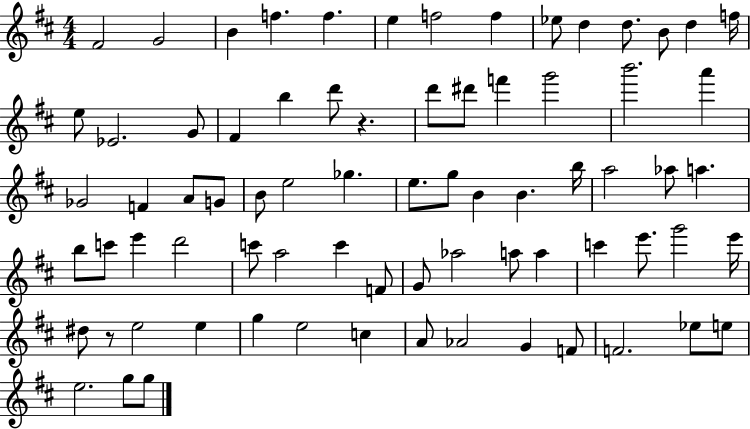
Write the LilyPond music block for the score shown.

{
  \clef treble
  \numericTimeSignature
  \time 4/4
  \key d \major
  fis'2 g'2 | b'4 f''4. f''4. | e''4 f''2 f''4 | ees''8 d''4 d''8. b'8 d''4 f''16 | \break e''8 ees'2. g'8 | fis'4 b''4 d'''8 r4. | d'''8 dis'''8 f'''4 g'''2 | b'''2. a'''4 | \break ges'2 f'4 a'8 g'8 | b'8 e''2 ges''4. | e''8. g''8 b'4 b'4. b''16 | a''2 aes''8 a''4. | \break b''8 c'''8 e'''4 d'''2 | c'''8 a''2 c'''4 f'8 | g'8 aes''2 a''8 a''4 | c'''4 e'''8. g'''2 e'''16 | \break dis''8 r8 e''2 e''4 | g''4 e''2 c''4 | a'8 aes'2 g'4 f'8 | f'2. ees''8 e''8 | \break e''2. g''8 g''8 | \bar "|."
}